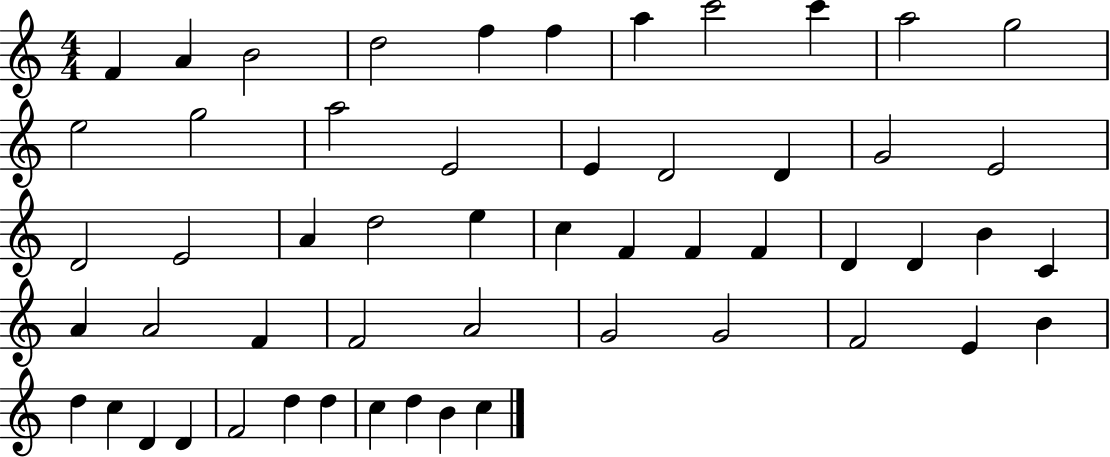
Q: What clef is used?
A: treble